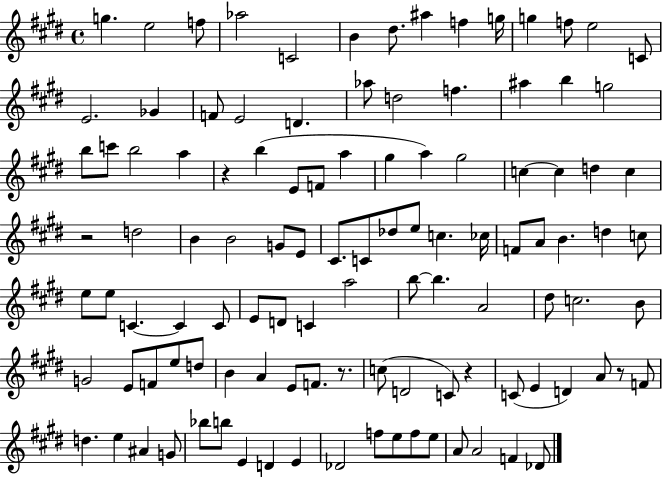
G5/q. E5/h F5/e Ab5/h C4/h B4/q D#5/e. A#5/q F5/q G5/s G5/q F5/e E5/h C4/e E4/h. Gb4/q F4/e E4/h D4/q. Ab5/e D5/h F5/q. A#5/q B5/q G5/h B5/e C6/e B5/h A5/q R/q B5/q E4/e F4/e A5/q G#5/q A5/q G#5/h C5/q C5/q D5/q C5/q R/h D5/h B4/q B4/h G4/e E4/e C#4/e. C4/e Db5/e E5/e C5/q. Cb5/s F4/e A4/e B4/q. D5/q C5/e E5/e E5/e C4/q. C4/q C4/e E4/e D4/e C4/q A5/h B5/e B5/q. A4/h D#5/e C5/h. B4/e G4/h E4/e F4/e E5/e D5/e B4/q A4/q E4/e F4/e. R/e. C5/e D4/h C4/e R/q C4/e E4/q D4/q A4/e R/e F4/e D5/q. E5/q A#4/q G4/e Bb5/e B5/e E4/q D4/q E4/q Db4/h F5/e E5/e F5/e E5/e A4/e A4/h F4/q Db4/e